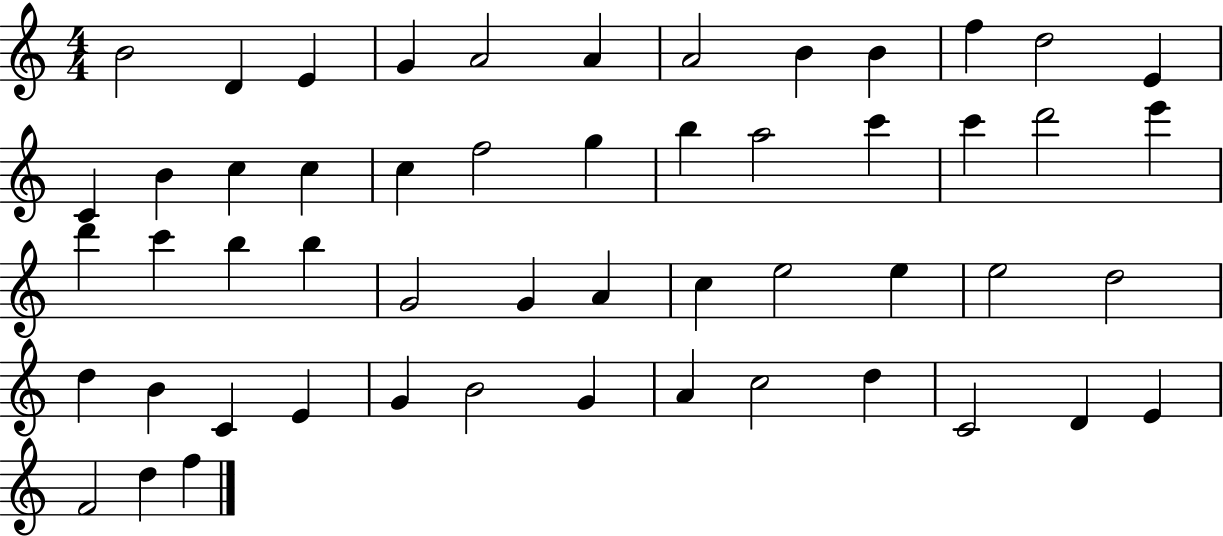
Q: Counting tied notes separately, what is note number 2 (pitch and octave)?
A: D4